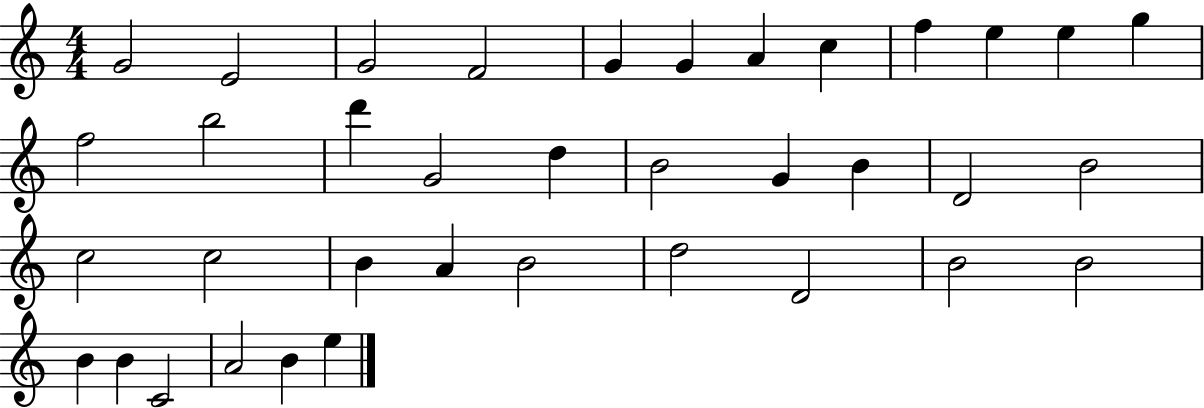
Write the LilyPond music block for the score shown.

{
  \clef treble
  \numericTimeSignature
  \time 4/4
  \key c \major
  g'2 e'2 | g'2 f'2 | g'4 g'4 a'4 c''4 | f''4 e''4 e''4 g''4 | \break f''2 b''2 | d'''4 g'2 d''4 | b'2 g'4 b'4 | d'2 b'2 | \break c''2 c''2 | b'4 a'4 b'2 | d''2 d'2 | b'2 b'2 | \break b'4 b'4 c'2 | a'2 b'4 e''4 | \bar "|."
}